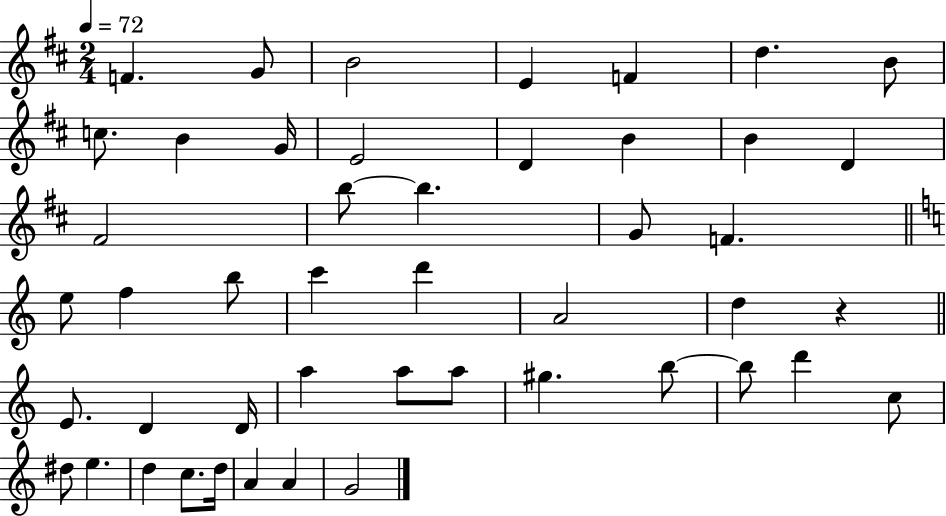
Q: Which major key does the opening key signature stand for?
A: D major